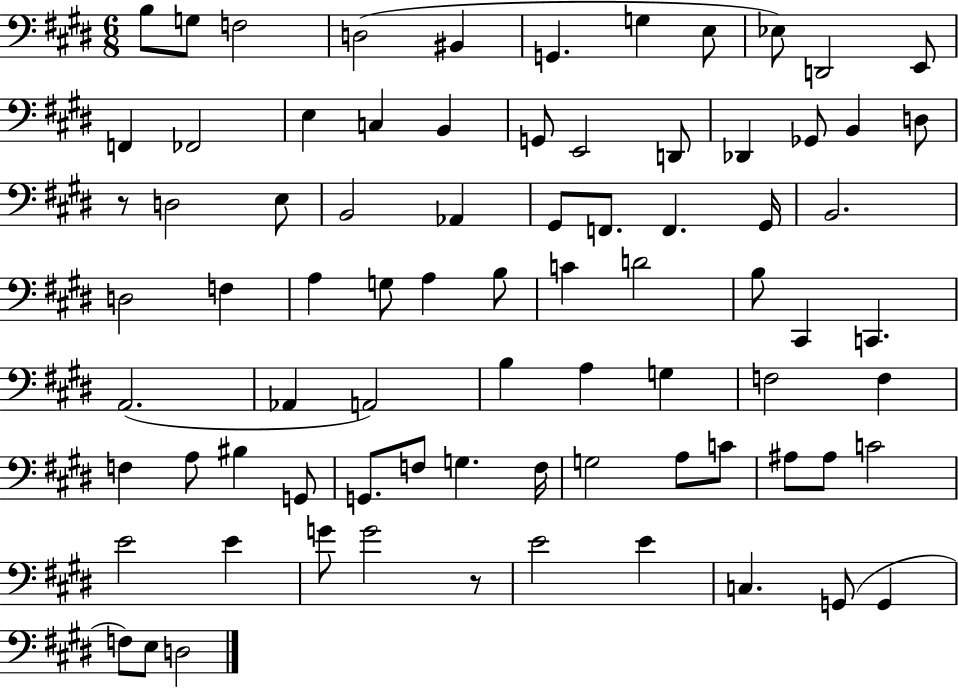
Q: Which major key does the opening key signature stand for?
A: E major